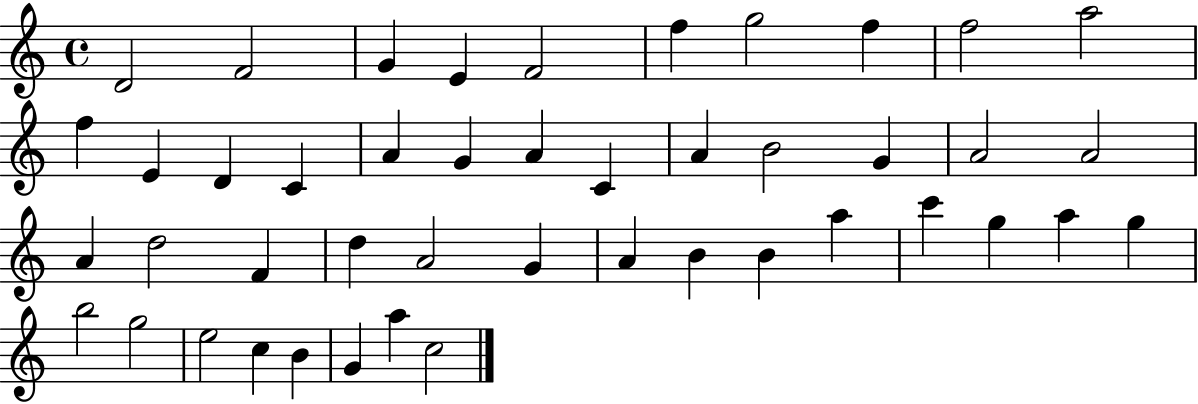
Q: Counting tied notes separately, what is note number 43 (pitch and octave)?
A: G4